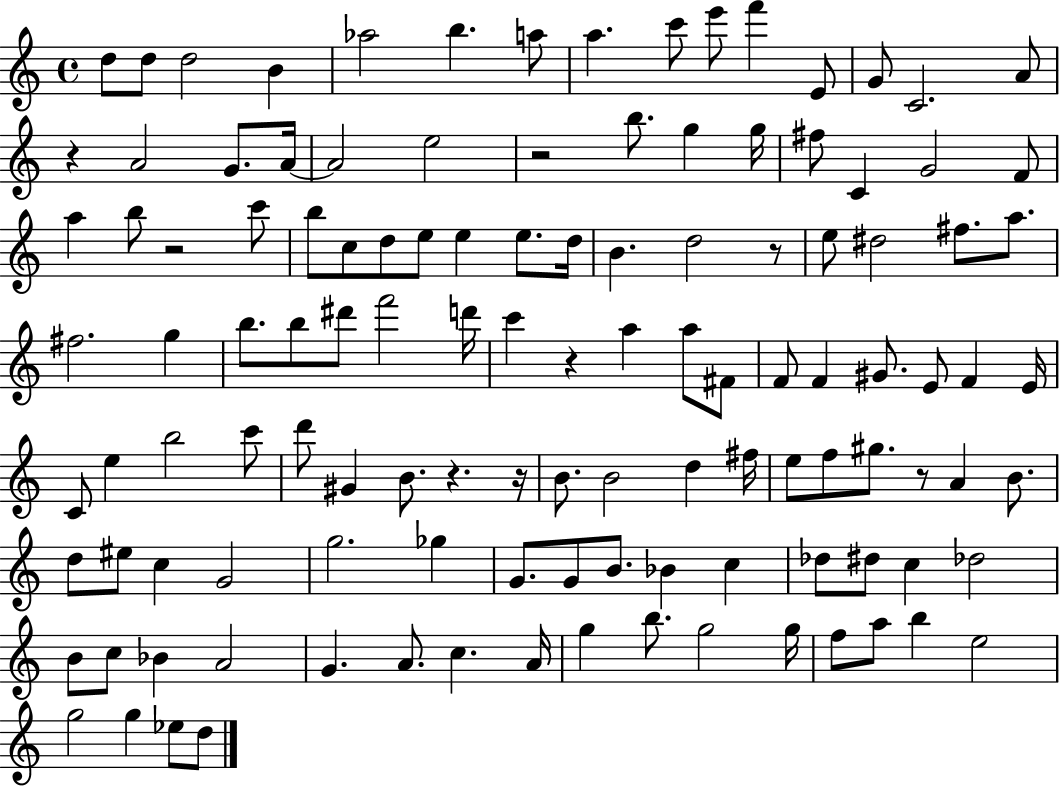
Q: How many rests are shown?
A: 8